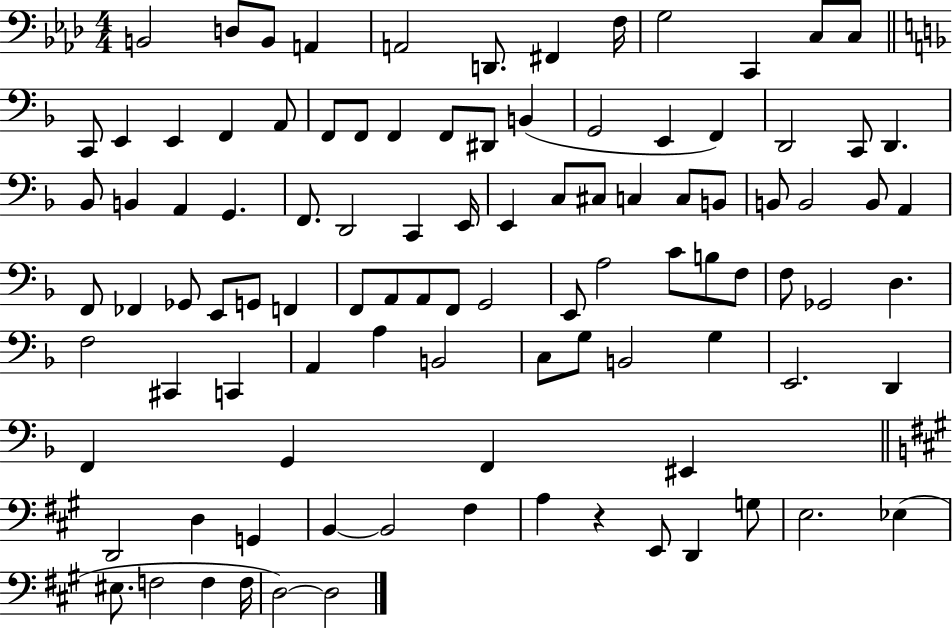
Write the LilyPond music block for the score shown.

{
  \clef bass
  \numericTimeSignature
  \time 4/4
  \key aes \major
  b,2 d8 b,8 a,4 | a,2 d,8. fis,4 f16 | g2 c,4 c8 c8 | \bar "||" \break \key f \major c,8 e,4 e,4 f,4 a,8 | f,8 f,8 f,4 f,8 dis,8 b,4( | g,2 e,4 f,4) | d,2 c,8 d,4. | \break bes,8 b,4 a,4 g,4. | f,8. d,2 c,4 e,16 | e,4 c8 cis8 c4 c8 b,8 | b,8 b,2 b,8 a,4 | \break f,8 fes,4 ges,8 e,8 g,8 f,4 | f,8 a,8 a,8 f,8 g,2 | e,8 a2 c'8 b8 f8 | f8 ges,2 d4. | \break f2 cis,4 c,4 | a,4 a4 b,2 | c8 g8 b,2 g4 | e,2. d,4 | \break f,4 g,4 f,4 eis,4 | \bar "||" \break \key a \major d,2 d4 g,4 | b,4~ b,2 fis4 | a4 r4 e,8 d,4 g8 | e2. ees4( | \break eis8. f2 f4 f16 | d2~) d2 | \bar "|."
}